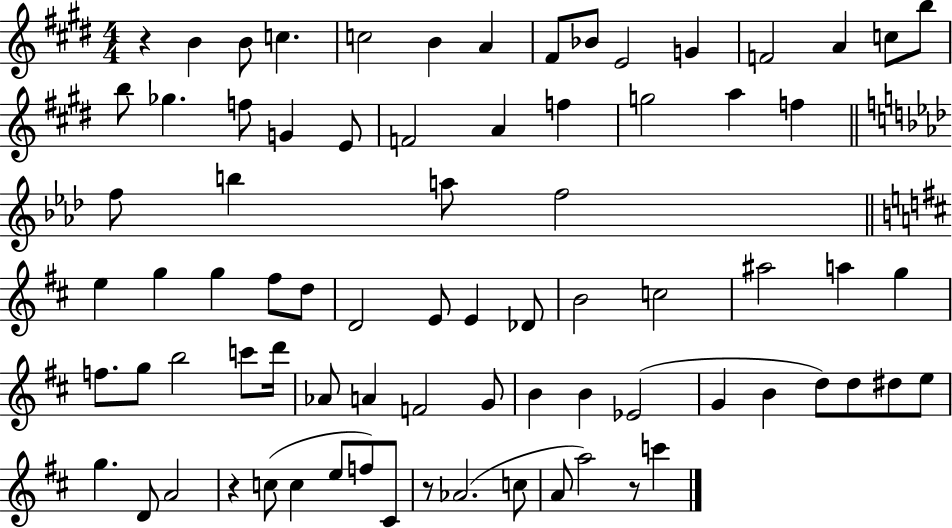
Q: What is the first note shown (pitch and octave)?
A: B4